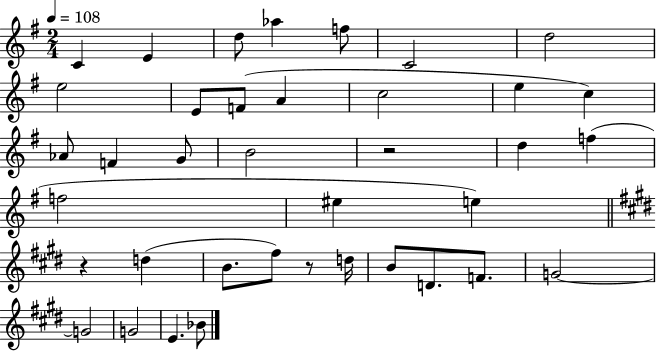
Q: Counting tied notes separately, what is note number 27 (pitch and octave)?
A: D5